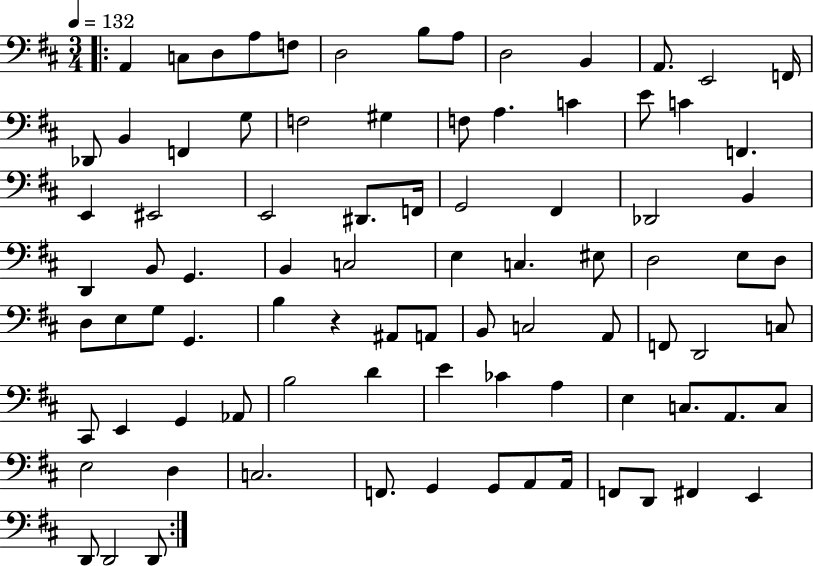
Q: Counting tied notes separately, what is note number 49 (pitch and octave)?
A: G2